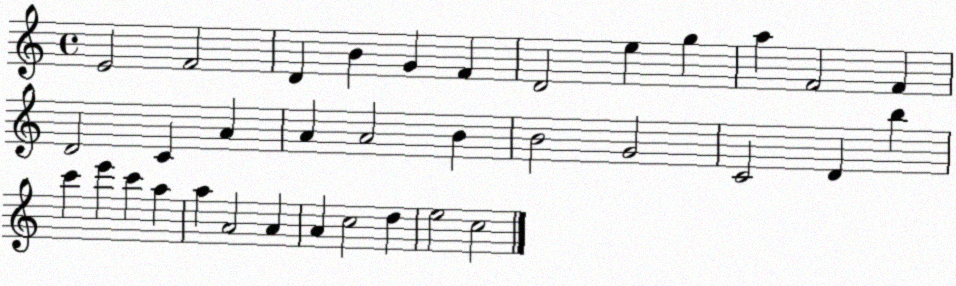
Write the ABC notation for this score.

X:1
T:
M:C
L:1/8
K:C
E4 F4 | D2 B2 G2 F2 | D4 e2 g2 | a2 F4 F2 |
D4 C2 A2 | A2 A4 B2 | B4 G4 | C4 D2 b2 |
c'2 e'2 c'2 a2 | a2 A4 A2 | A2 c4 d2 | e4 c4 |]